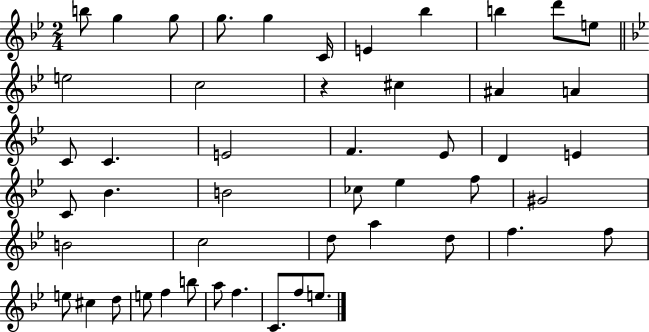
{
  \clef treble
  \numericTimeSignature
  \time 2/4
  \key bes \major
  b''8 g''4 g''8 | g''8. g''4 c'16 | e'4 bes''4 | b''4 d'''8 e''8 | \break \bar "||" \break \key bes \major e''2 | c''2 | r4 cis''4 | ais'4 a'4 | \break c'8 c'4. | e'2 | f'4. ees'8 | d'4 e'4 | \break c'8 bes'4. | b'2 | ces''8 ees''4 f''8 | gis'2 | \break b'2 | c''2 | d''8 a''4 d''8 | f''4. f''8 | \break e''8 cis''4 d''8 | e''8 f''4 b''8 | a''8 f''4. | c'8. f''8 e''8. | \break \bar "|."
}